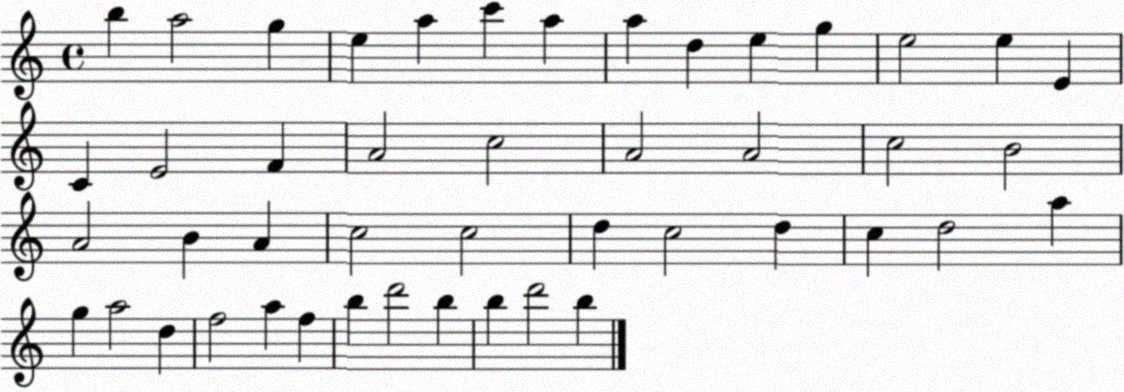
X:1
T:
M:C
L:1/8
K:C
b2 a4 g2 | e2 a2 c'2 a2 | a2 d2 e2 g2 | e4 e2 E2 |
C2 E4 F2 | A4 c4 | A4 A4 | c4 B4 |
A4 B2 A2 | c4 c4 | d2 c4 d2 | c2 d4 a2 |
g2 a4 d2 | f4 a2 f2 | b2 d'4 b2 | b2 d'4 b2 |]